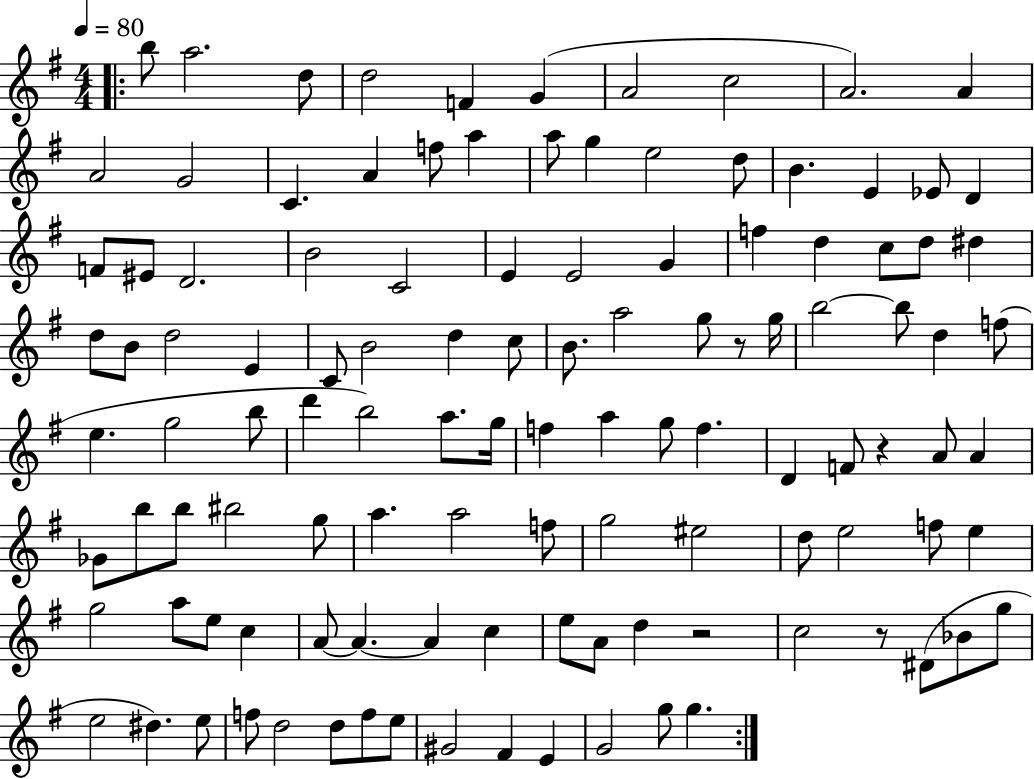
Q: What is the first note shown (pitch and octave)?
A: B5